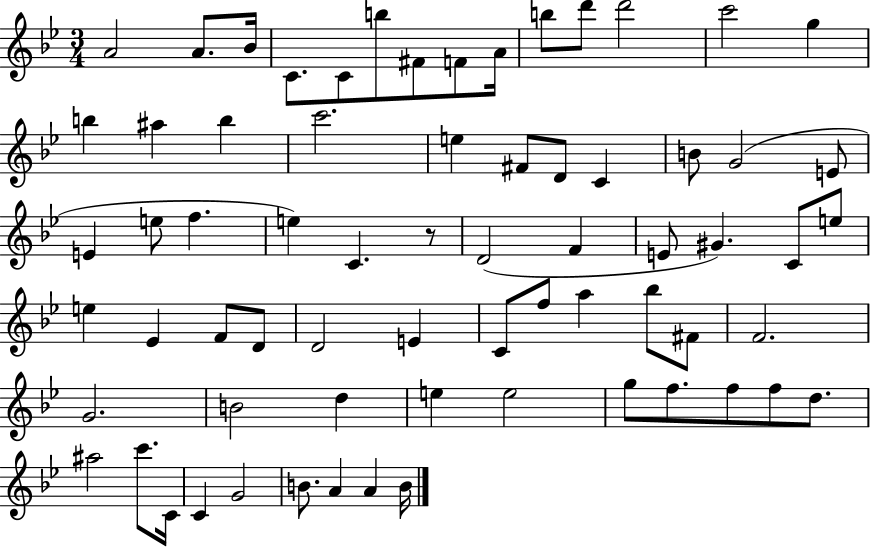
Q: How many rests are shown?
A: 1